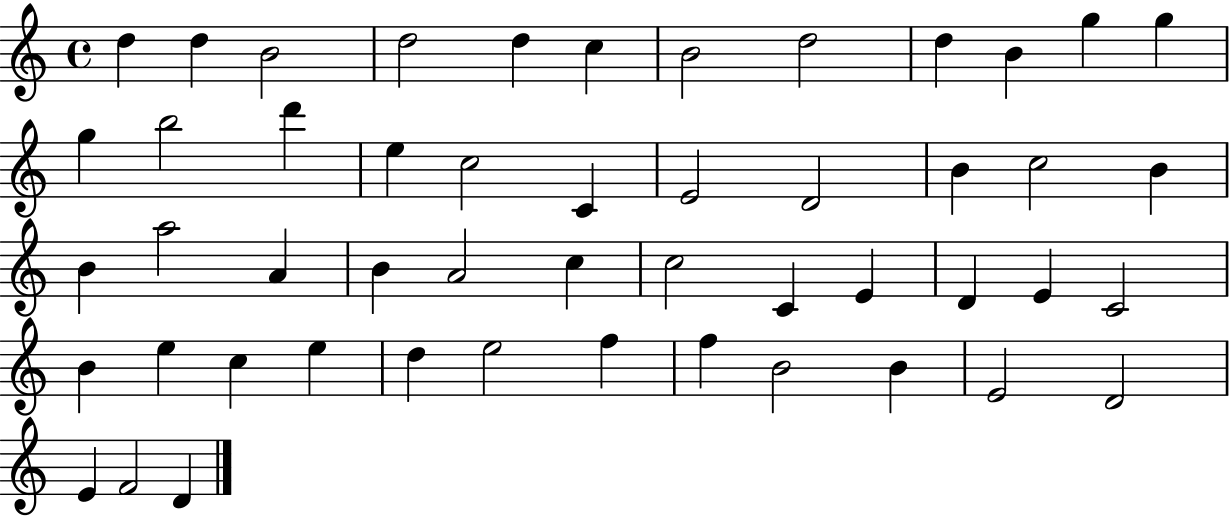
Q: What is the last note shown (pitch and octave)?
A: D4